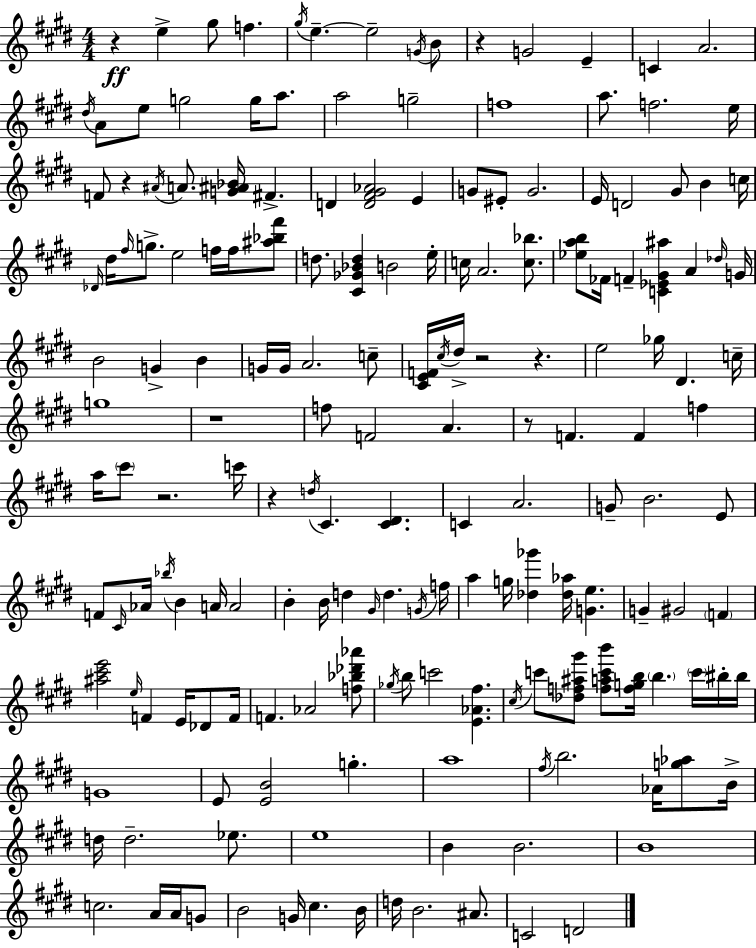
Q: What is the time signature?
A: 4/4